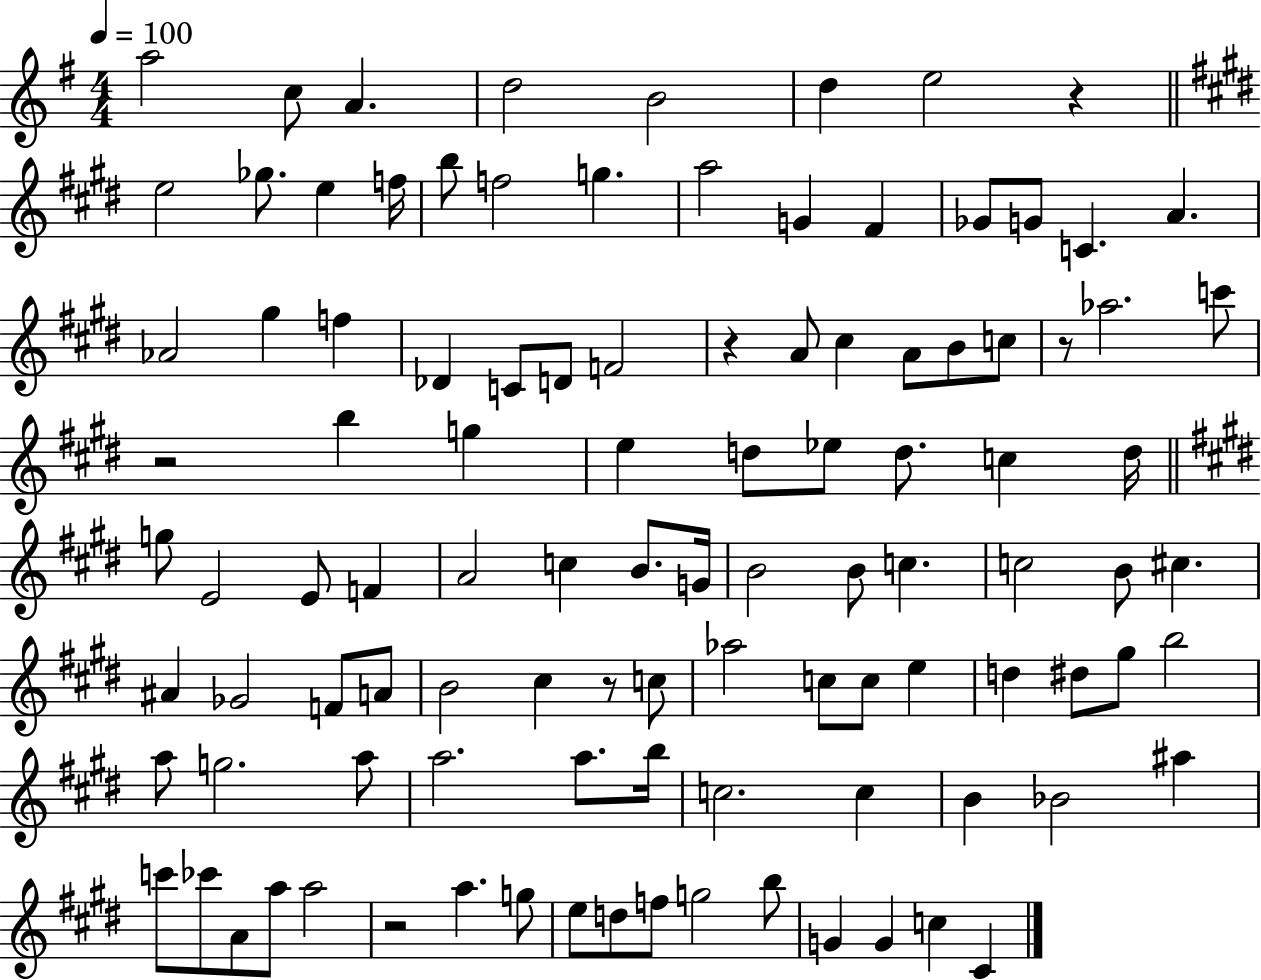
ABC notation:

X:1
T:
M:4/4
L:1/8
Q:1/4=100
K:G
a4 c A3 | d4 B4 | d2 e4 z2 ||
K:E
e4 _g3/2 e2 =f/2 | b =f4 =g3 | a4 =G2 F2 | _G =G =C3 A3 |
_A4 g2 =f2 | _D2 =C =D =F4 | z2 A c2 A B =c | z _a6 =c' |
z4 b2 =g2 | e2 =d _e =d3/2 =c2 =d/2 ||
K:E
=g E4 E =F2 | A4 =c2 B3/2 =G/2 | B4 B =c3 | =c4 B ^c3 |
^A2 _G4 =F =A | B4 c2 z =c | _a4 =c =c e2 | =d2 ^d g b4 |
a =g6 a | a6 a3/2 b/2 | =c6 =c2 | B2 _B4 ^a2 |
=c' _c' A a a4 | z4 a3 =g | e =d =f =g4 b | =G2 =G2 =c2 ^C2 |]